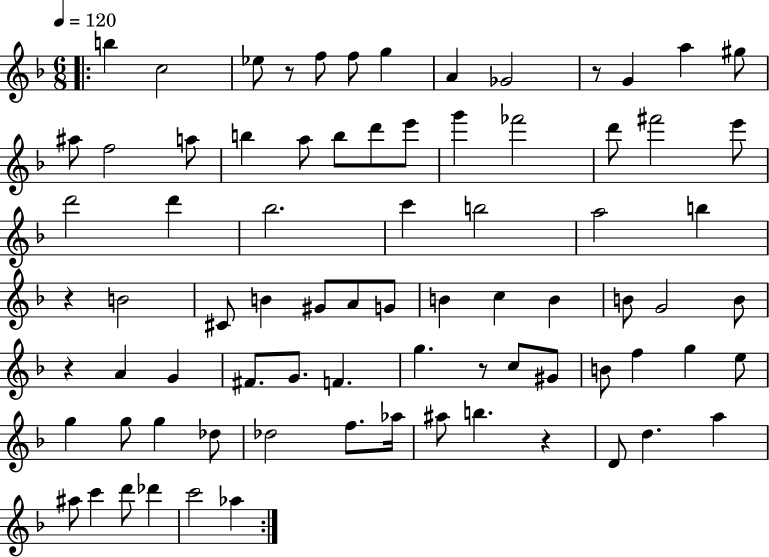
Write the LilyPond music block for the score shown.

{
  \clef treble
  \numericTimeSignature
  \time 6/8
  \key f \major
  \tempo 4 = 120
  \repeat volta 2 { \bar ".|:" b''4 c''2 | ees''8 r8 f''8 f''8 g''4 | a'4 ges'2 | r8 g'4 a''4 gis''8 | \break ais''8 f''2 a''8 | b''4 a''8 b''8 d'''8 e'''8 | g'''4 fes'''2 | d'''8 fis'''2 e'''8 | \break d'''2 d'''4 | bes''2. | c'''4 b''2 | a''2 b''4 | \break r4 b'2 | cis'8 b'4 gis'8 a'8 g'8 | b'4 c''4 b'4 | b'8 g'2 b'8 | \break r4 a'4 g'4 | fis'8. g'8. f'4. | g''4. r8 c''8 gis'8 | b'8 f''4 g''4 e''8 | \break g''4 g''8 g''4 des''8 | des''2 f''8. aes''16 | ais''8 b''4. r4 | d'8 d''4. a''4 | \break ais''8 c'''4 d'''8 des'''4 | c'''2 aes''4 | }
}